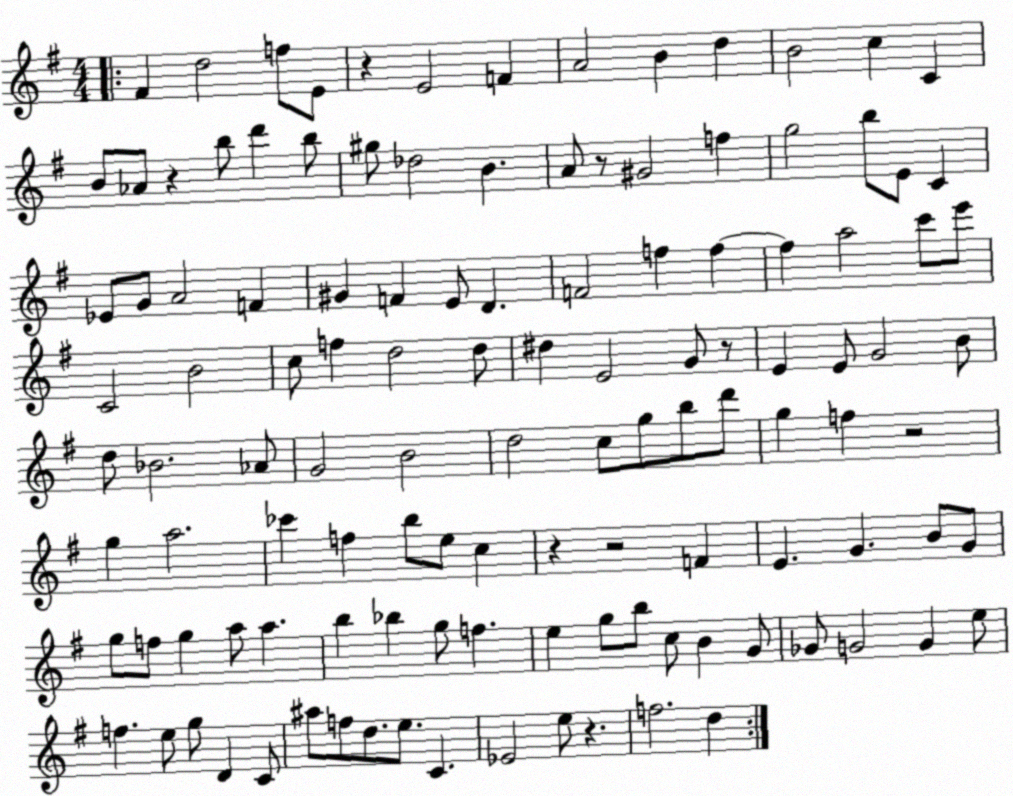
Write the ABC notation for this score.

X:1
T:
M:4/4
L:1/8
K:G
|: F2 d4 =f E | z2 E4 =F2 | A4 B2 d2 | B4 c2 C2 |
B _A z2 b d'2 b | ^g _d4 B3 | A z ^G4 =f2 | g4 b E C2 |
_E G A4 =F2 | ^G2 =F2 E D3 | =F4 =f2 =f2- | =f2 a4 c' e' |
C4 B4 | c =f2 d4 d | ^d2 E4 G z | E2 E G4 B |
d _B6 _A | G4 B4 | d4 c g b d' | g2 =f2 z4 |
g2 a6 | _c'2 =f2 b e =c2 | z2 z4 =F2 | E3 G3 B G |
g =f g2 a a3 | b2 _b2 g =f3 | e2 g b c B2 G | _G =G4 =G2 e |
=f3 e g D2 C | ^a =f d3/2 e3/2 C3 | _E4 =e z3 | =f6 d2 :|